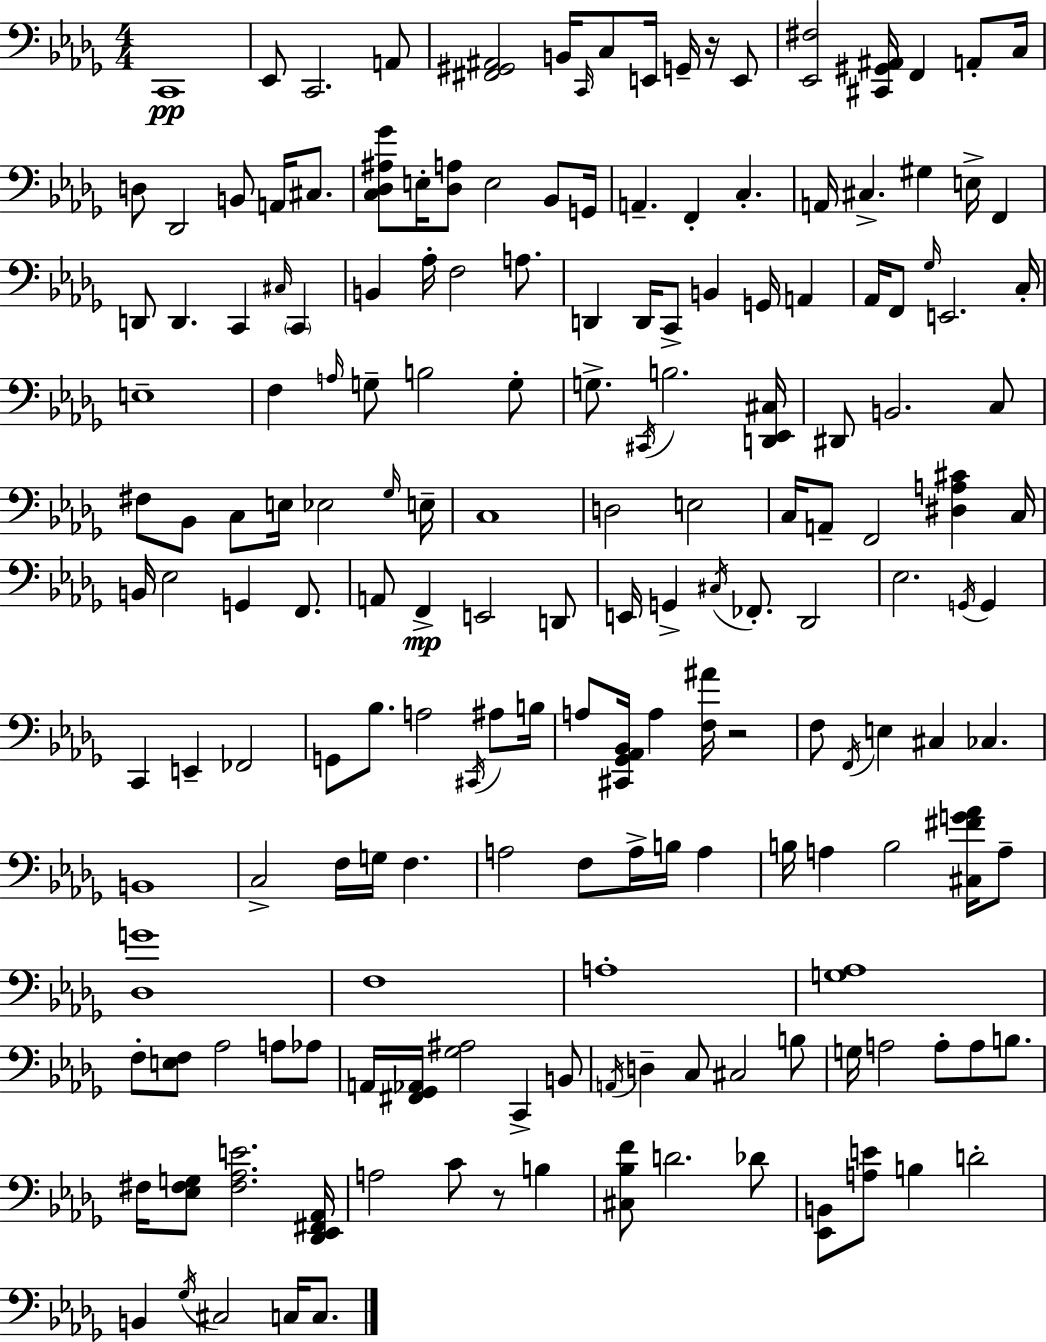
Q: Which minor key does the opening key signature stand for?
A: Bb minor